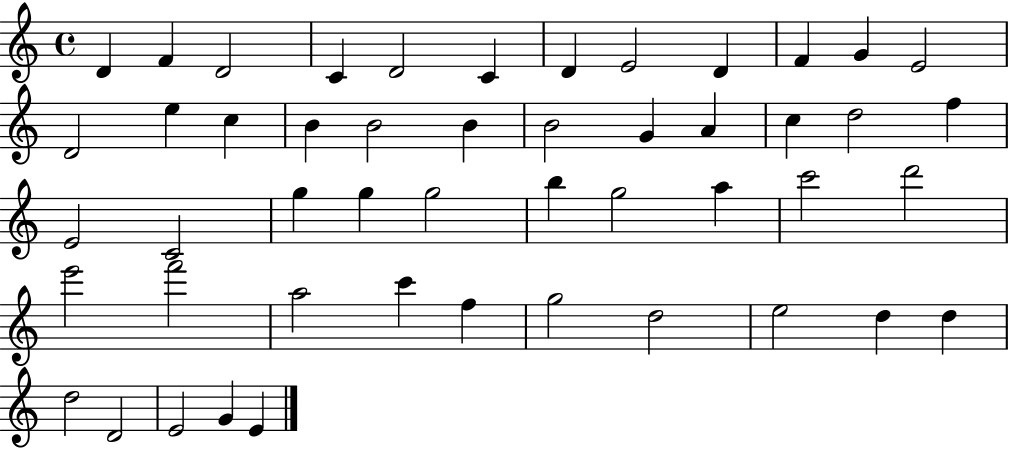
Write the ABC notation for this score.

X:1
T:
M:C
L:1/8
K:C
D2 F2 D4 | C2 D4 C2 | D2 E4 D2 | F2 G2 E4 |
D4 e2 c2 | B2 B4 B2 | B4 G2 A2 | c2 d4 f2 |
E4 C4 | g2 g2 g4 | b2 g4 a2 | c'4 d'4 |
e'4 f'4 | a4 c'2 f2 | g4 d4 | e4 d2 d2 |
d4 D4 | E4 G2 E2 |]